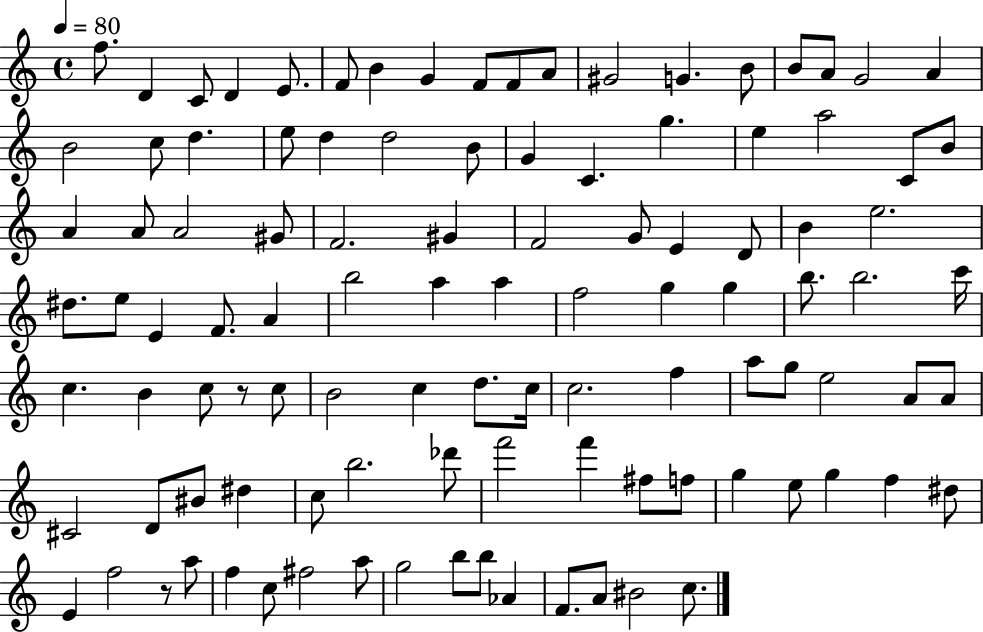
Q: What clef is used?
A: treble